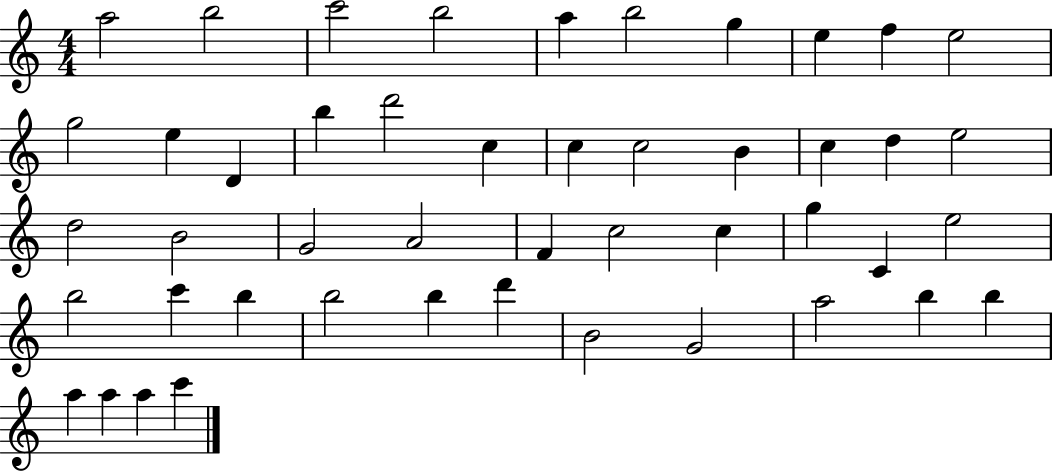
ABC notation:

X:1
T:
M:4/4
L:1/8
K:C
a4 b4 | c'4 b4 | a2 b4 g2 | e2 f2 e4 |
g4 e2 D2 | b2 d'4 c2 | c2 c4 B2 | c2 d2 e4 |
d4 B4 | G4 A4 | F2 c4 c2 | g2 C2 e4 |
b4 c'2 b2 | b4 b2 d'2 | B4 G4 | a4 b2 b2 |
a2 a2 a2 c'2 |]